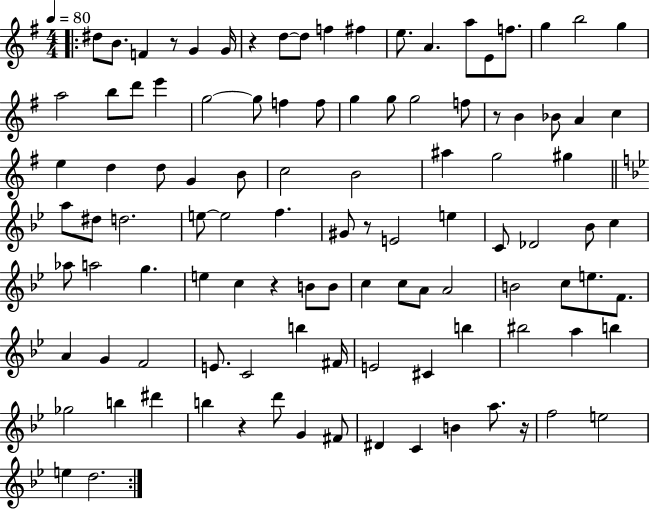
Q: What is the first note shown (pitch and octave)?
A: D#5